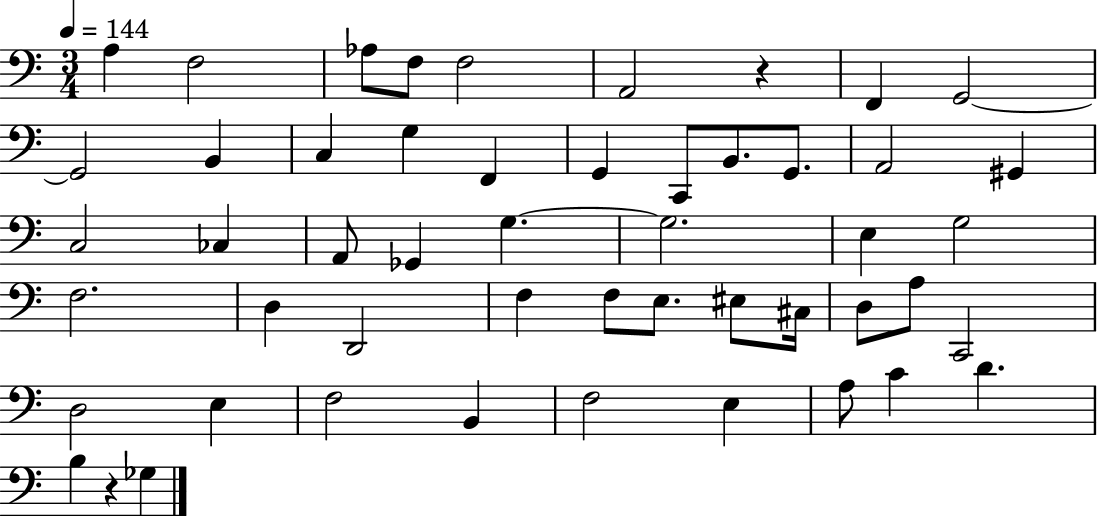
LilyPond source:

{
  \clef bass
  \numericTimeSignature
  \time 3/4
  \key c \major
  \tempo 4 = 144
  a4 f2 | aes8 f8 f2 | a,2 r4 | f,4 g,2~ | \break g,2 b,4 | c4 g4 f,4 | g,4 c,8 b,8. g,8. | a,2 gis,4 | \break c2 ces4 | a,8 ges,4 g4.~ | g2. | e4 g2 | \break f2. | d4 d,2 | f4 f8 e8. eis8 cis16 | d8 a8 c,2 | \break d2 e4 | f2 b,4 | f2 e4 | a8 c'4 d'4. | \break b4 r4 ges4 | \bar "|."
}